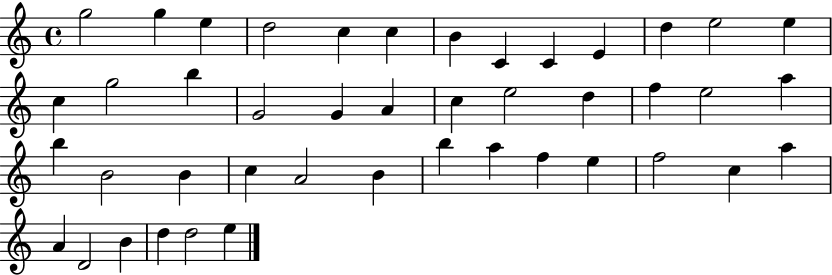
{
  \clef treble
  \time 4/4
  \defaultTimeSignature
  \key c \major
  g''2 g''4 e''4 | d''2 c''4 c''4 | b'4 c'4 c'4 e'4 | d''4 e''2 e''4 | \break c''4 g''2 b''4 | g'2 g'4 a'4 | c''4 e''2 d''4 | f''4 e''2 a''4 | \break b''4 b'2 b'4 | c''4 a'2 b'4 | b''4 a''4 f''4 e''4 | f''2 c''4 a''4 | \break a'4 d'2 b'4 | d''4 d''2 e''4 | \bar "|."
}